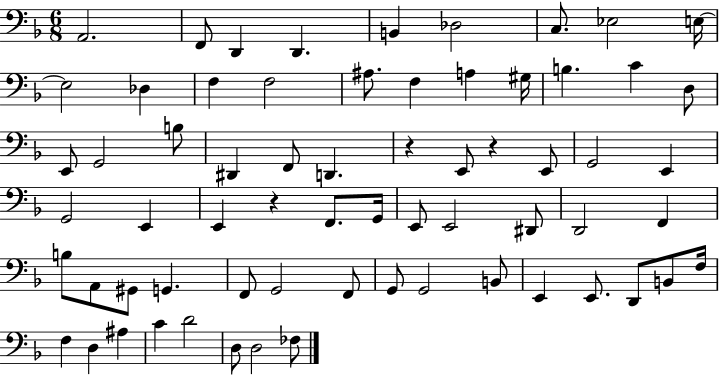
X:1
T:
M:6/8
L:1/8
K:F clef=bass
A,,6 | F,, D,,2 D,,3 | =B,,2 _D,4 | C,3/2 _E,4 =E,/2- |
E,4 _D,2 | F,2 F,4 | ^A,3/2 F,2 =A,2 ^G,/2 | =B,3 C2 D, |
E,, G,,4 =B, | ^D,,2 F,, =D,,3 | z2 E,, z2 E,, | G,,4 E,,2 |
G,,4 E,,2 | E,,2 z2 F,,3/2 G,,/2 | E,, E,,4 ^D,, | D,,4 F,,2 |
=B, A,, ^G,, =G,,3 | F,, G,,4 F,, | G,, G,,4 =B,, | E,,2 E,,3/2 D,, =B,, F,/2 |
F,2 D,2 ^A,2 | C2 D4 | D, D,4 _F, |]